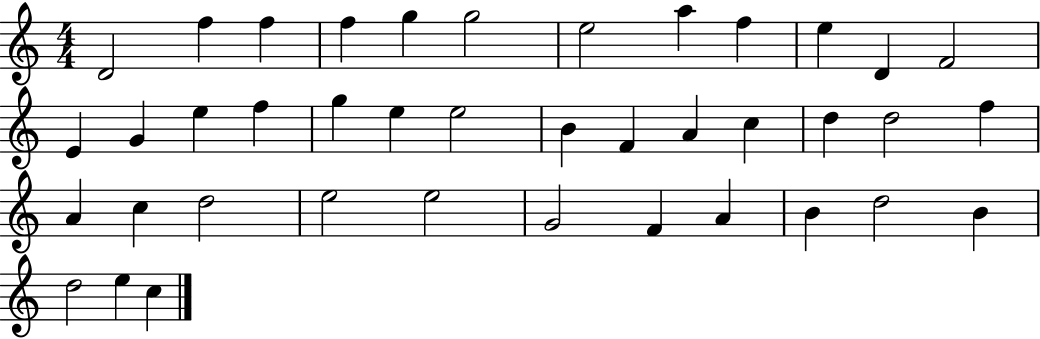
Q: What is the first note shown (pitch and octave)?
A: D4